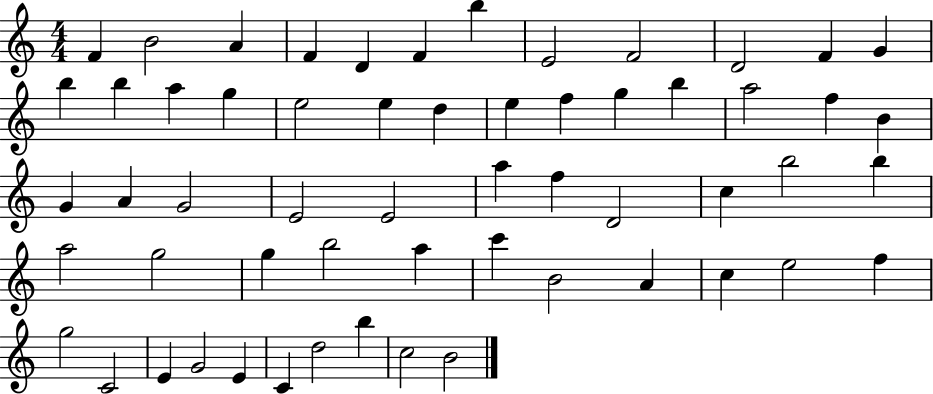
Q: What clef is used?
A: treble